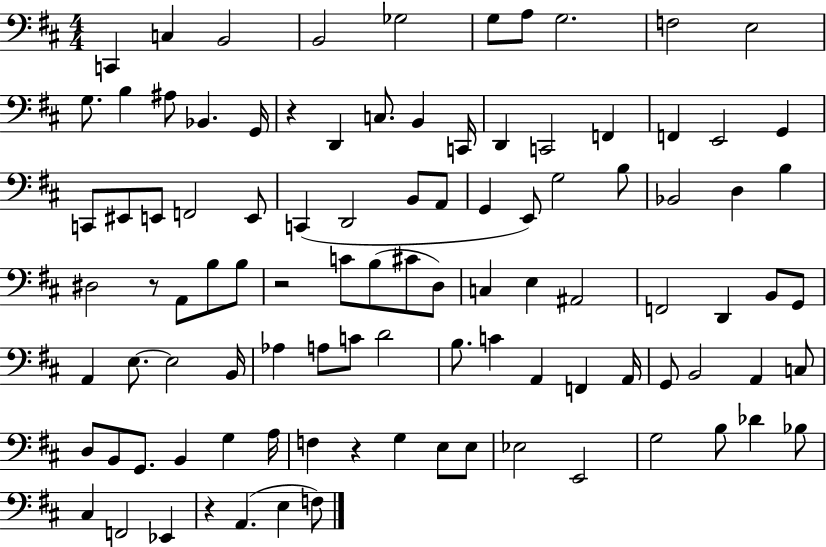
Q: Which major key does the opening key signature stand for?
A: D major